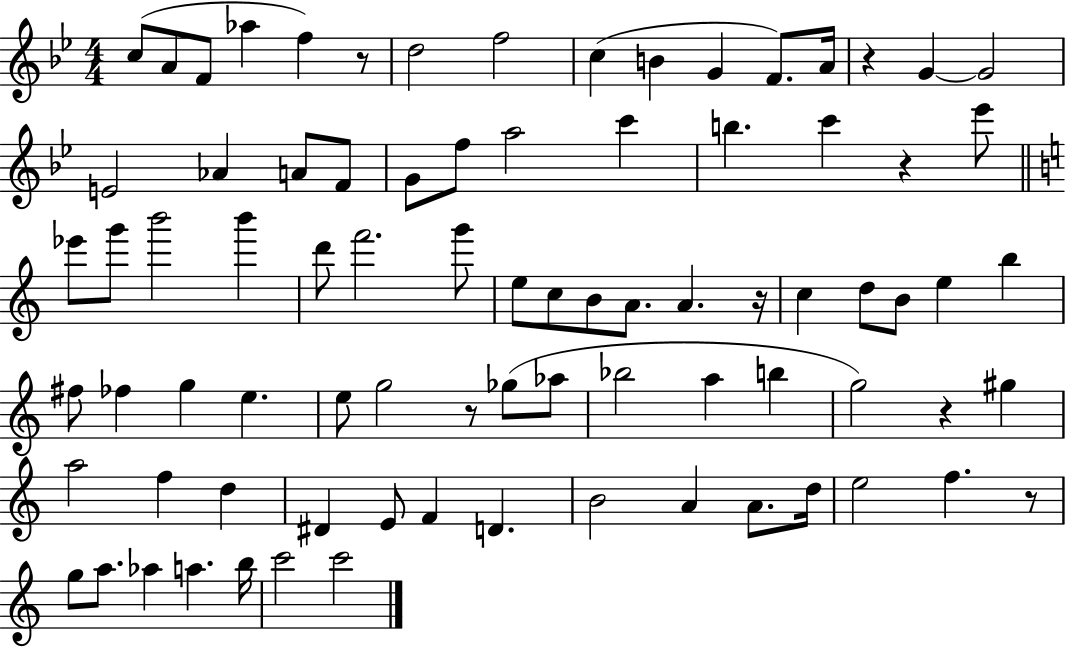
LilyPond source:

{
  \clef treble
  \numericTimeSignature
  \time 4/4
  \key bes \major
  c''8( a'8 f'8 aes''4 f''4) r8 | d''2 f''2 | c''4( b'4 g'4 f'8.) a'16 | r4 g'4~ g'2 | \break e'2 aes'4 a'8 f'8 | g'8 f''8 a''2 c'''4 | b''4. c'''4 r4 ees'''8 | \bar "||" \break \key c \major ees'''8 g'''8 b'''2 b'''4 | d'''8 f'''2. g'''8 | e''8 c''8 b'8 a'8. a'4. r16 | c''4 d''8 b'8 e''4 b''4 | \break fis''8 fes''4 g''4 e''4. | e''8 g''2 r8 ges''8( aes''8 | bes''2 a''4 b''4 | g''2) r4 gis''4 | \break a''2 f''4 d''4 | dis'4 e'8 f'4 d'4. | b'2 a'4 a'8. d''16 | e''2 f''4. r8 | \break g''8 a''8. aes''4 a''4. b''16 | c'''2 c'''2 | \bar "|."
}